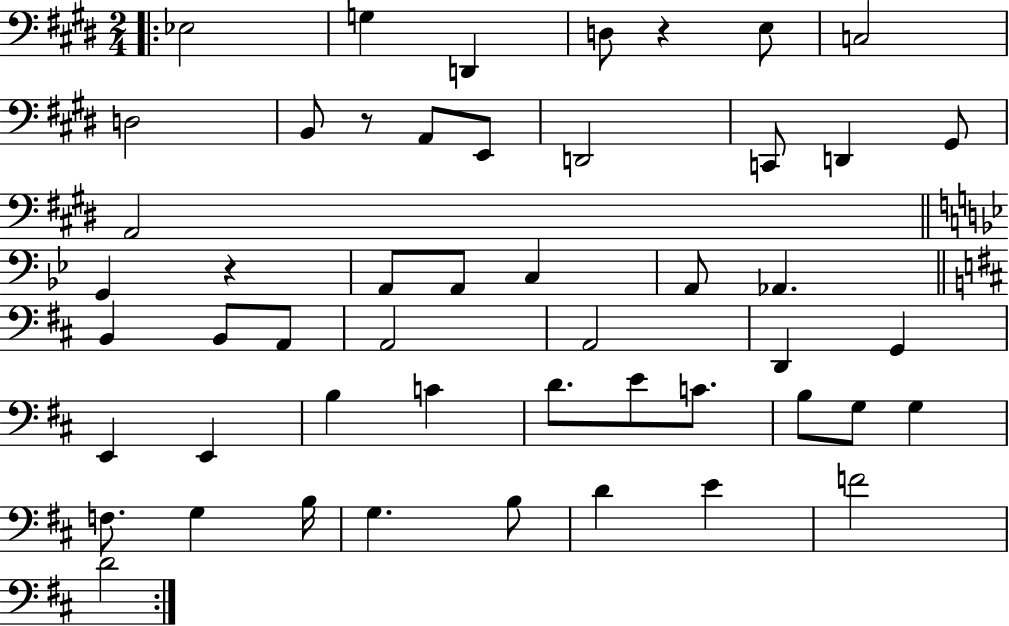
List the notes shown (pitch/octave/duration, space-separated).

Eb3/h G3/q D2/q D3/e R/q E3/e C3/h D3/h B2/e R/e A2/e E2/e D2/h C2/e D2/q G#2/e A2/h G2/q R/q A2/e A2/e C3/q A2/e Ab2/q. B2/q B2/e A2/e A2/h A2/h D2/q G2/q E2/q E2/q B3/q C4/q D4/e. E4/e C4/e. B3/e G3/e G3/q F3/e. G3/q B3/s G3/q. B3/e D4/q E4/q F4/h D4/h